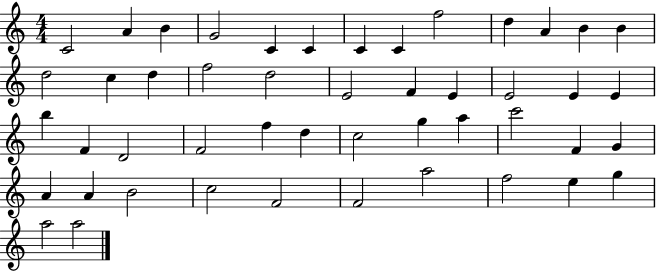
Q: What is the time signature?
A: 4/4